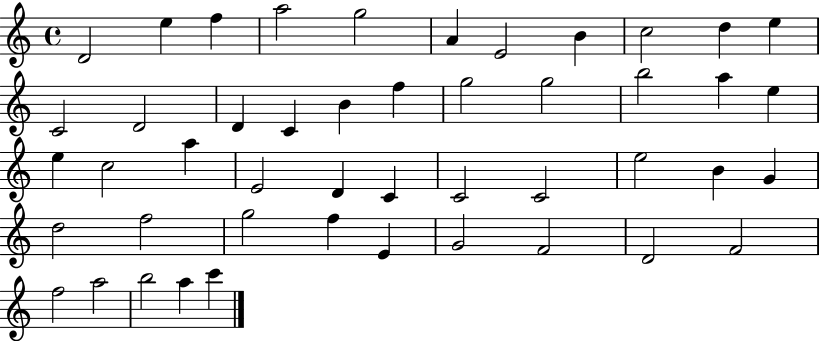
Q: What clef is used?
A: treble